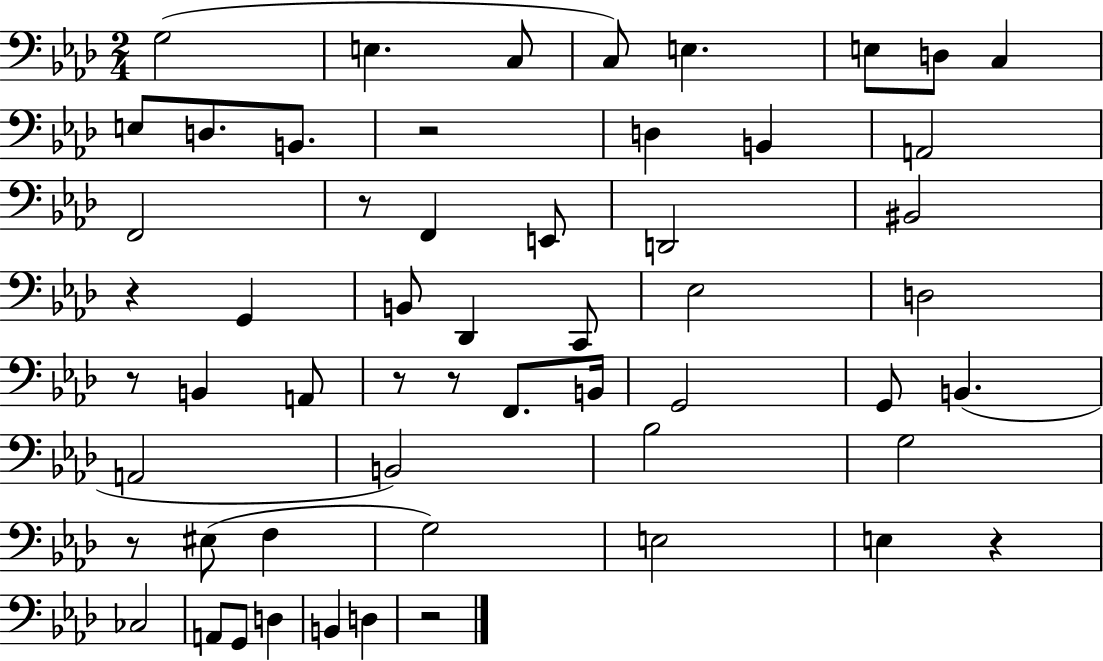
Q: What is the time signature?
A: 2/4